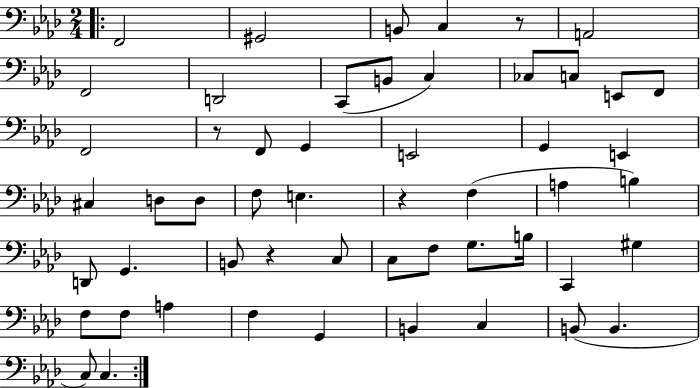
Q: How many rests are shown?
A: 4